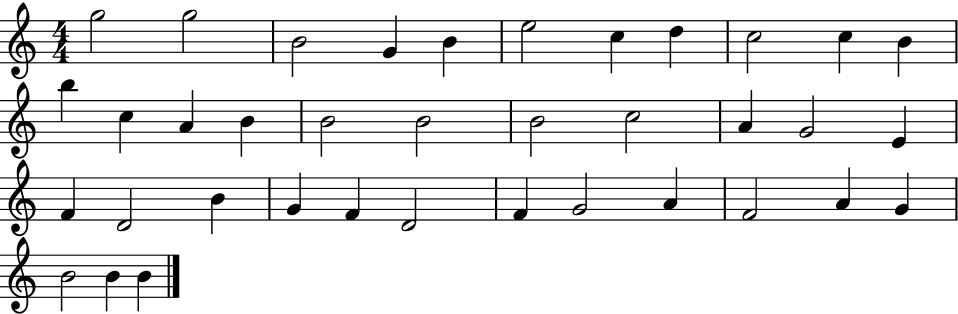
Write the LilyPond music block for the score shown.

{
  \clef treble
  \numericTimeSignature
  \time 4/4
  \key c \major
  g''2 g''2 | b'2 g'4 b'4 | e''2 c''4 d''4 | c''2 c''4 b'4 | \break b''4 c''4 a'4 b'4 | b'2 b'2 | b'2 c''2 | a'4 g'2 e'4 | \break f'4 d'2 b'4 | g'4 f'4 d'2 | f'4 g'2 a'4 | f'2 a'4 g'4 | \break b'2 b'4 b'4 | \bar "|."
}